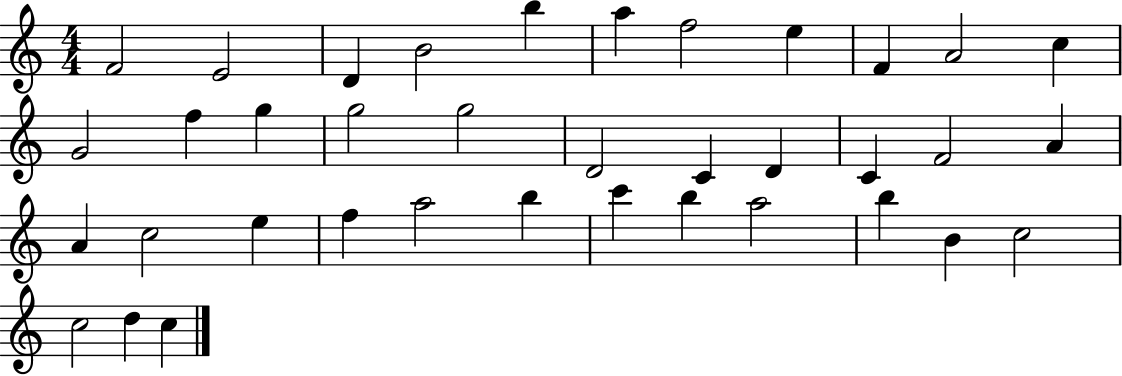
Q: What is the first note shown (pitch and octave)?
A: F4